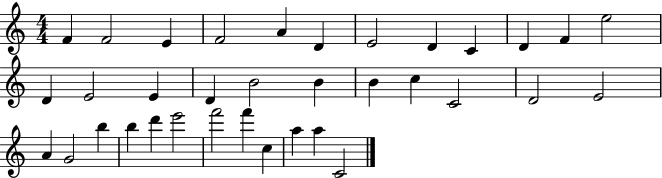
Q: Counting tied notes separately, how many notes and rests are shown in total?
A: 35